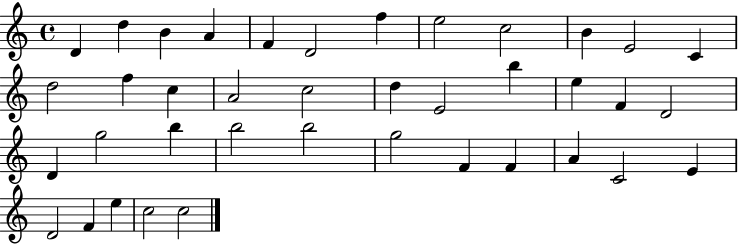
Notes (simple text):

D4/q D5/q B4/q A4/q F4/q D4/h F5/q E5/h C5/h B4/q E4/h C4/q D5/h F5/q C5/q A4/h C5/h D5/q E4/h B5/q E5/q F4/q D4/h D4/q G5/h B5/q B5/h B5/h G5/h F4/q F4/q A4/q C4/h E4/q D4/h F4/q E5/q C5/h C5/h